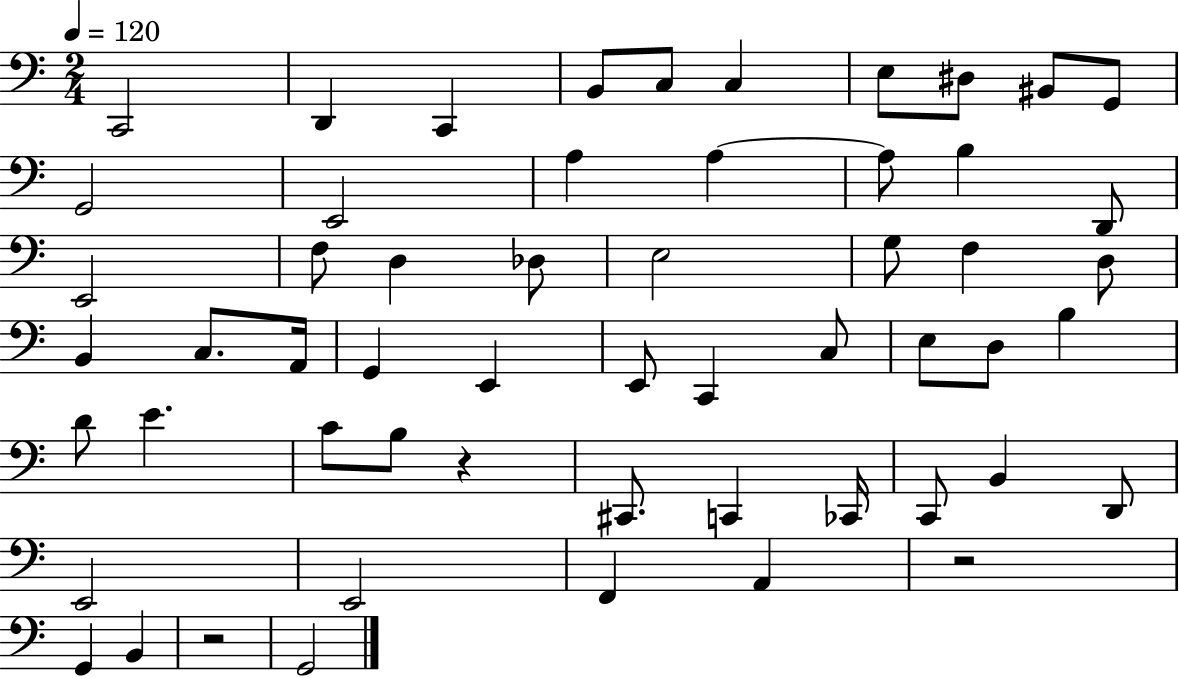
C2/h D2/q C2/q B2/e C3/e C3/q E3/e D#3/e B#2/e G2/e G2/h E2/h A3/q A3/q A3/e B3/q D2/e E2/h F3/e D3/q Db3/e E3/h G3/e F3/q D3/e B2/q C3/e. A2/s G2/q E2/q E2/e C2/q C3/e E3/e D3/e B3/q D4/e E4/q. C4/e B3/e R/q C#2/e. C2/q Cb2/s C2/e B2/q D2/e E2/h E2/h F2/q A2/q R/h G2/q B2/q R/h G2/h